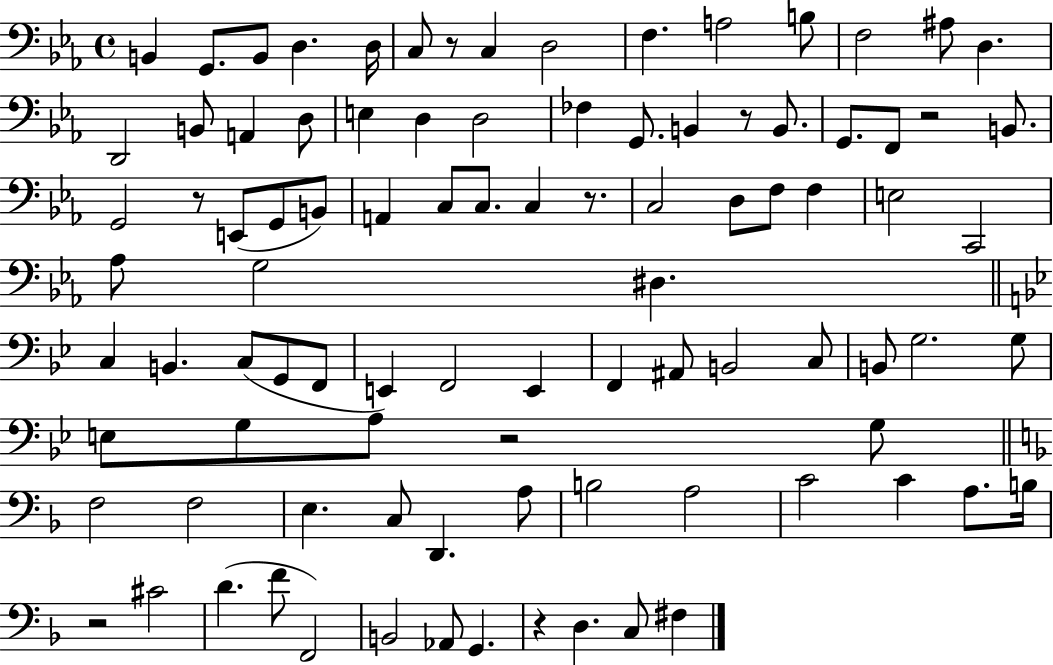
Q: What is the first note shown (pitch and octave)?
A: B2